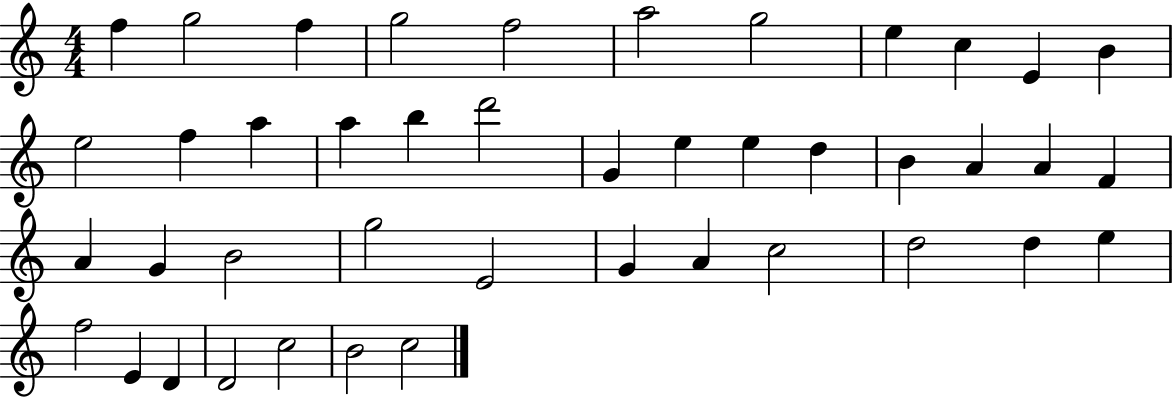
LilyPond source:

{
  \clef treble
  \numericTimeSignature
  \time 4/4
  \key c \major
  f''4 g''2 f''4 | g''2 f''2 | a''2 g''2 | e''4 c''4 e'4 b'4 | \break e''2 f''4 a''4 | a''4 b''4 d'''2 | g'4 e''4 e''4 d''4 | b'4 a'4 a'4 f'4 | \break a'4 g'4 b'2 | g''2 e'2 | g'4 a'4 c''2 | d''2 d''4 e''4 | \break f''2 e'4 d'4 | d'2 c''2 | b'2 c''2 | \bar "|."
}